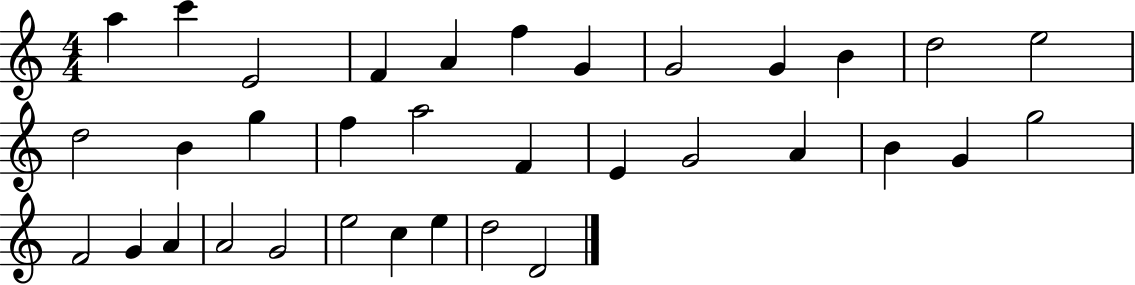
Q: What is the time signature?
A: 4/4